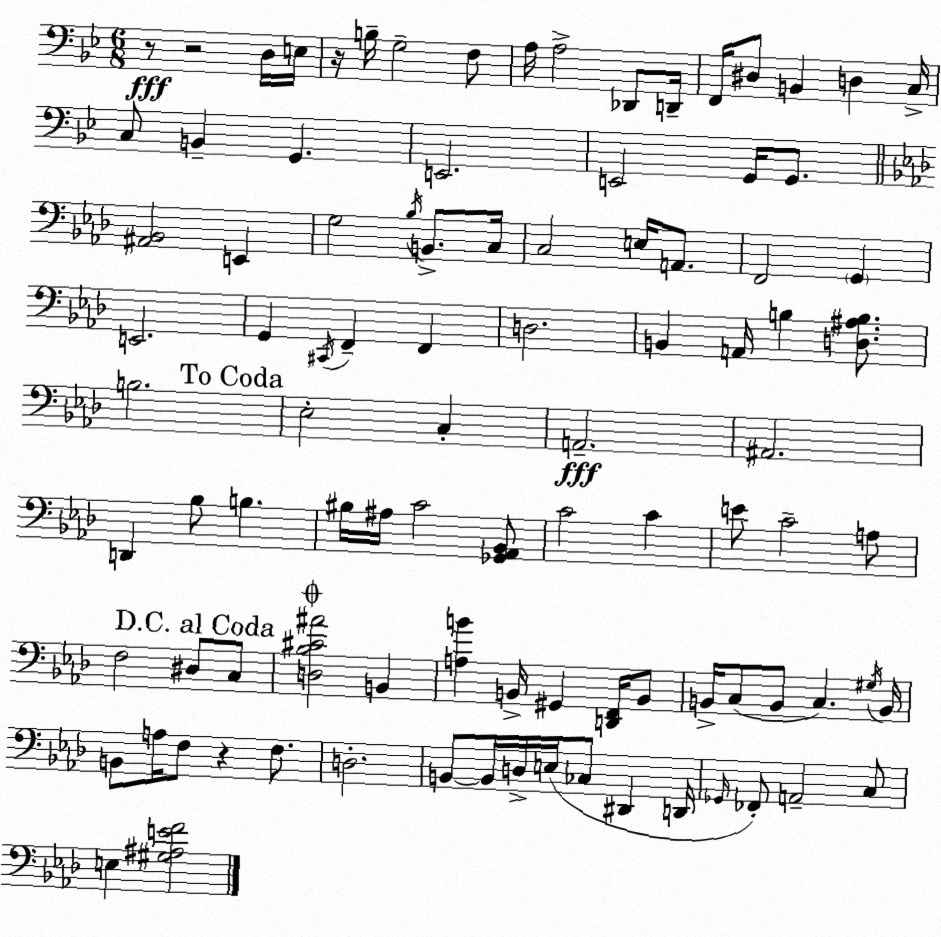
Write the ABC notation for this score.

X:1
T:
M:6/8
L:1/8
K:Gm clef=bass
!fff!z z4 D,/2 =E,/2 | z/2 !tenuto!=B,/2 !tenuto!G,4 F, | A,/2 !accent!A,4 _D,, !tenuto!=D,,/2 | F,,/2 ^D, =B,,2 =D,2 !accent!C,/2 |
C, !tenuto!=B,,2 G,,3 | =E,,6 | =E,,4 G,,/2 G,,3/2 ||
K:Ab clef=bass
[^A,,B,,]4 =E,,2 | G,4 {/B,/2} !accent!=B,,3/2 C,/2 | C,4 =E,/2 =A,,3/2 | F,,4 G,,2 |
=E,,6 | G,,2 {/^C,,/2} !tenuto!F,,2 F,,2 | =D,6 | =B,,2 =A,,/2 =B,2 [=D,^A,=B,]3/2 |
=B,6 "^To Coda"| .E,4 .C,2 | !fff!!tenuto!=A,,6 | ^A,,6 |
=D,,2 B, =B,3 | ^B,/2 ^A,/2 C4 [_G,,_A,,_B,,] | C4 C2 | =E !tenuto!C4 =A, |
F,4 ^D, C, "^D.C. al Coda"| !coda![=D,B,^C^A]4 =B,,2 | [=A,=B]2 !accent!=B,,/2 ^G,,2 [=D,,F,,]/2 =B,, | !accent!=B,,/2 (C, =B,, C,3) {/^G,/2} =B,,/2 |
=B,, =A,/2 F, z2 F,3/2 | .=D,6 | =B,,- =B,,/2 !accent!=D,/2 (=E,/2 _C, ^D,,2 =D,,/2 | {_G,,/2} ._F,,) !tenuto!=A,,4 C, |
=E,2 [^G,^A,=EF]4 |]